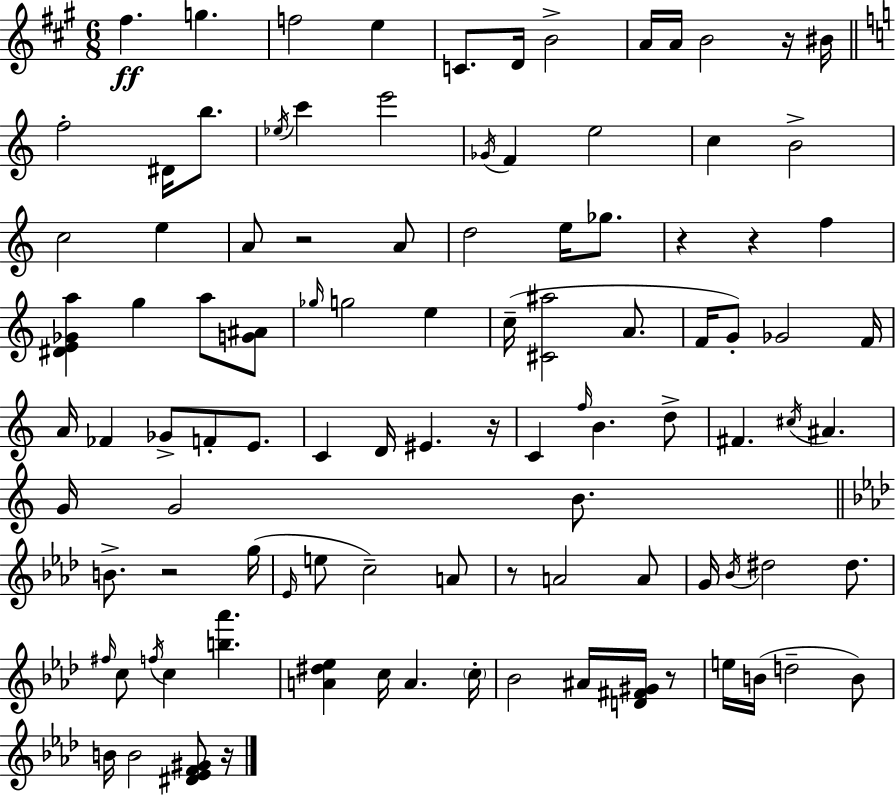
X:1
T:
M:6/8
L:1/8
K:A
!ff!f3 =g3 | =f4 e2 | =C3/2 D/2 !accent!B4 | A/2 A/2 B4 z/2 ^B/2 ||
K:Am
.f4 ^D/2 b3/2 | {/_e/2} c'2 =e'4 | {/_G/2} F2 e4 | c2 !accent!B4 |
c4 e2 | A z4 A | d4 e/2 _g3/2 | z2 z2 f2 |
[^DE_Ga]2 =g2 a [=G^A] | {_g/2} =g4 e2 | (!tenuto!c/2 [^C^a]4 =A3/2 | F/2 .G) _G4 F/2 |
A/2 _F2 !accent!_G .=F E3/2 | C2 D/2 ^E3 z/2 | C2 {f/2} B3 !accent!d | ^F3 {/^c/2} ^A3 |
G/2 G4 B3/2 ||
K:Ab
!accent!=B3/2 z4 (g/2 | {E/2} =e !tenuto!c4) =A | z =A4 =A | G/2 {/B/2} ^d4 ^d3/2 |
{^f/2} c {/=f/2} c2 [=ba']3 | [=A^de]2 c/2 =A3 .c/2 | B4 ^A/2 [=D^F^G]/2 z | =e/2 (=B/2 !tenuto!=d4 =B) |
=B/2 =B4 [^DEF^G] z/2 |]